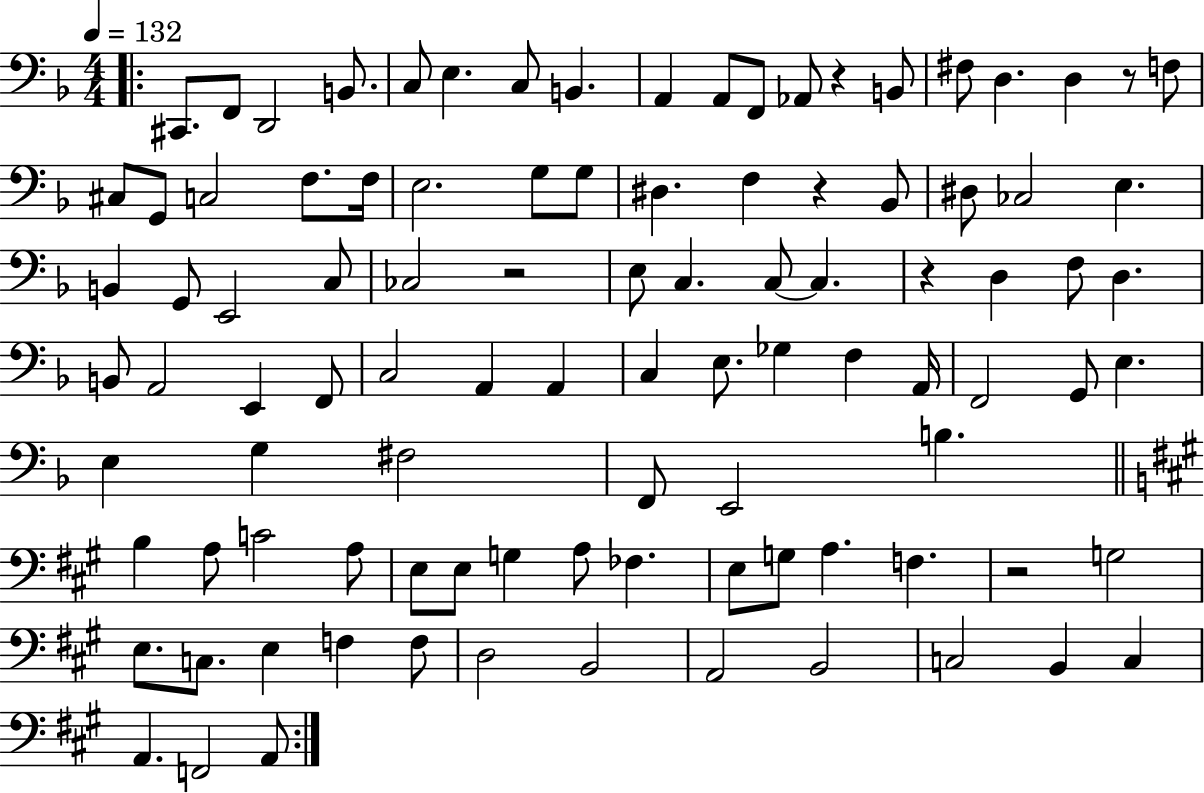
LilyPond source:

{
  \clef bass
  \numericTimeSignature
  \time 4/4
  \key f \major
  \tempo 4 = 132
  \repeat volta 2 { \bar ".|:" cis,8. f,8 d,2 b,8. | c8 e4. c8 b,4. | a,4 a,8 f,8 aes,8 r4 b,8 | fis8 d4. d4 r8 f8 | \break cis8 g,8 c2 f8. f16 | e2. g8 g8 | dis4. f4 r4 bes,8 | dis8 ces2 e4. | \break b,4 g,8 e,2 c8 | ces2 r2 | e8 c4. c8~ c4. | r4 d4 f8 d4. | \break b,8 a,2 e,4 f,8 | c2 a,4 a,4 | c4 e8. ges4 f4 a,16 | f,2 g,8 e4. | \break e4 g4 fis2 | f,8 e,2 b4. | \bar "||" \break \key a \major b4 a8 c'2 a8 | e8 e8 g4 a8 fes4. | e8 g8 a4. f4. | r2 g2 | \break e8. c8. e4 f4 f8 | d2 b,2 | a,2 b,2 | c2 b,4 c4 | \break a,4. f,2 a,8 | }
}